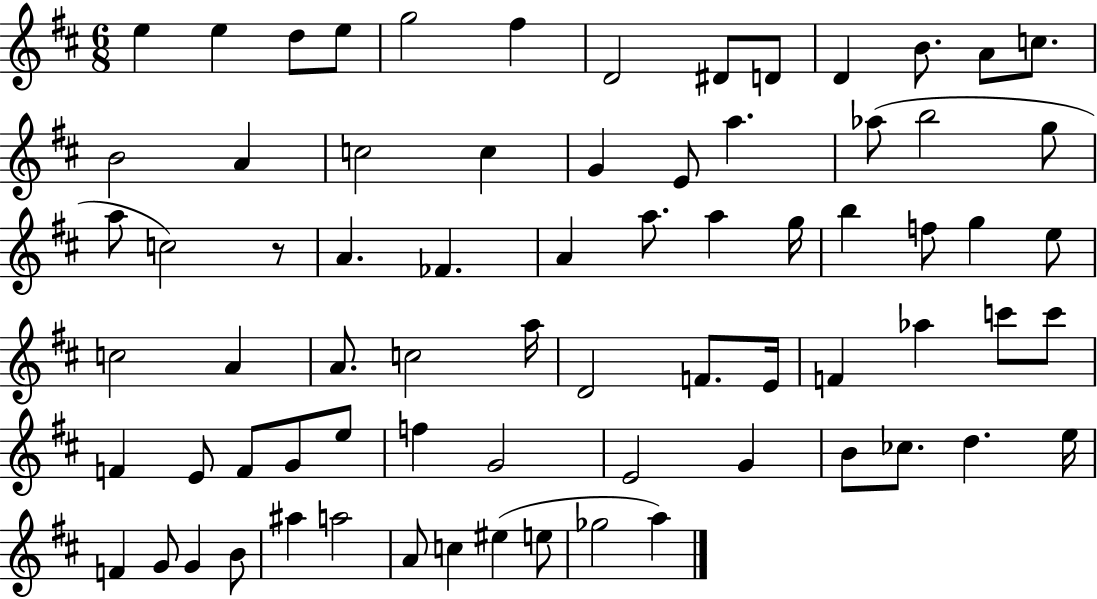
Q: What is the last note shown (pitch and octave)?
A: A5